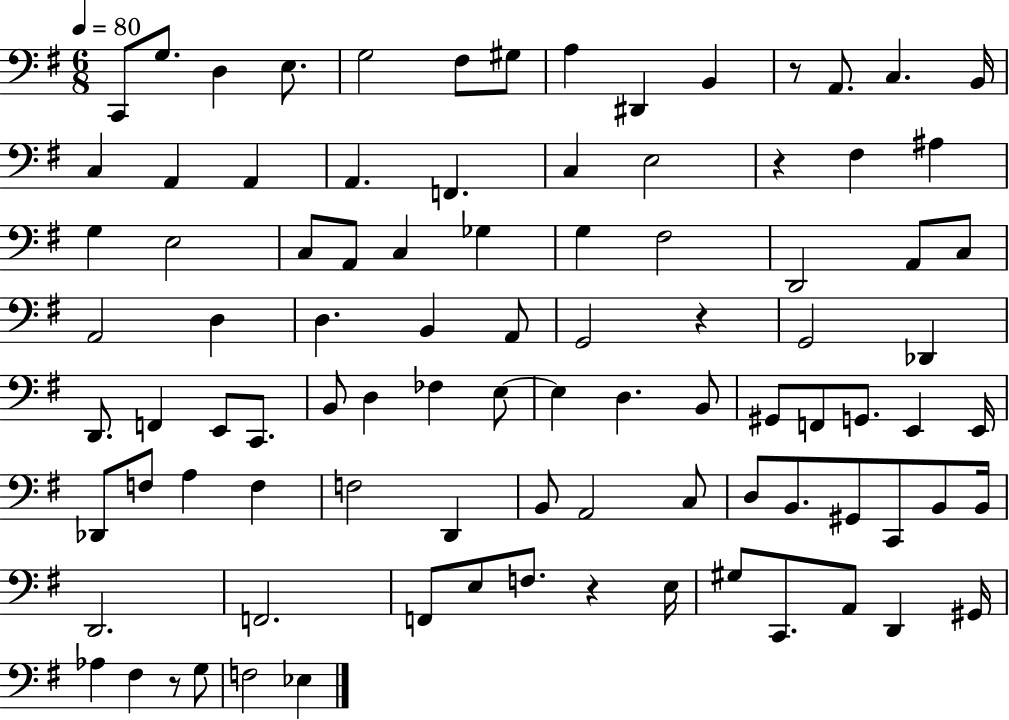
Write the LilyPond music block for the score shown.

{
  \clef bass
  \numericTimeSignature
  \time 6/8
  \key g \major
  \tempo 4 = 80
  c,8 g8. d4 e8. | g2 fis8 gis8 | a4 dis,4 b,4 | r8 a,8. c4. b,16 | \break c4 a,4 a,4 | a,4. f,4. | c4 e2 | r4 fis4 ais4 | \break g4 e2 | c8 a,8 c4 ges4 | g4 fis2 | d,2 a,8 c8 | \break a,2 d4 | d4. b,4 a,8 | g,2 r4 | g,2 des,4 | \break d,8. f,4 e,8 c,8. | b,8 d4 fes4 e8~ | e4 d4. b,8 | gis,8 f,8 g,8. e,4 e,16 | \break des,8 f8 a4 f4 | f2 d,4 | b,8 a,2 c8 | d8 b,8. gis,8 c,8 b,8 b,16 | \break d,2. | f,2. | f,8 e8 f8. r4 e16 | gis8 c,8. a,8 d,4 gis,16 | \break aes4 fis4 r8 g8 | f2 ees4 | \bar "|."
}